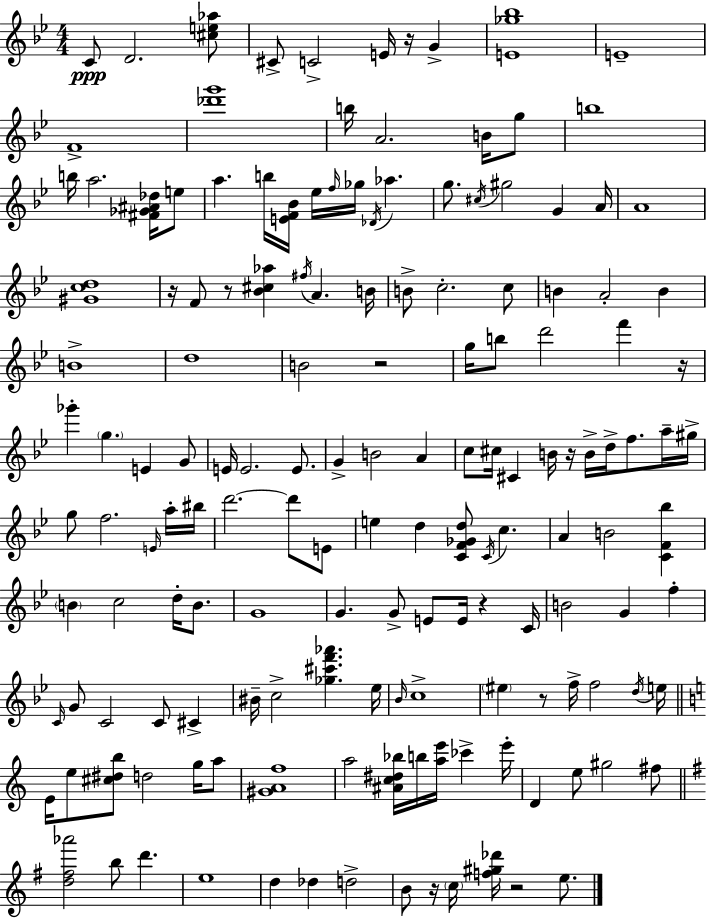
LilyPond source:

{
  \clef treble
  \numericTimeSignature
  \time 4/4
  \key bes \major
  c'8\ppp d'2. <cis'' e'' aes''>8 | cis'8-> c'2-> e'16 r16 g'4-> | <e' ges'' bes''>1 | e'1-- | \break f'1-> | <des''' g'''>1 | b''16 a'2. b'16 g''8 | b''1 | \break b''16 a''2. <fis' ges' ais' des''>16 e''8 | a''4. b''16 <e' f' bes'>16 ees''16 \grace { f''16 } ges''16 \acciaccatura { des'16 } aes''4. | g''8. \acciaccatura { cis''16 } gis''2 g'4 a'16 | a'1 | \break <gis' c'' d''>1 | r16 f'8 r8 <bes' cis'' aes''>4 \acciaccatura { fis''16 } a'4. b'16 | b'8-> c''2.-. c''8 | b'4 a'2-. b'4 | \break b'1-> | d''1 | b'2 r2 | g''16 b''8 d'''2 f'''4 r16 | \break ges'''4-. \parenthesize g''4. e'4 g'8 | e'16 e'2. e'8. | g'4-> b'2 a'4 | c''8 cis''16 cis'4 b'16 r16 b'16-> d''16-> f''8. a''16-- gis''16-> | \break g''8 f''2. \grace { e'16 } a''16-. bis''16 | d'''2.~ d'''8 e'8 | e''4 d''4 <c' f' ges' d''>8 \acciaccatura { c'16 } c''4. | a'4 b'2 <c' f' bes''>4 | \break \parenthesize b'4 c''2 d''16-. b'8. | g'1 | g'4. g'8-> e'8 e'16 r4 c'16 | b'2 g'4 f''4-. | \break \grace { c'16 } g'8 c'2 c'8 cis'4-> | bis'16-- c''2-> <ges'' cis''' f''' aes'''>4. ees''16 | \grace { bes'16 } c''1-> | \parenthesize eis''4 r8 f''16-> f''2 \acciaccatura { d''16 } e''16 | \break \bar "||" \break \key c \major e'16 e''8 <cis'' dis'' b''>8 d''2 g''16 a''8 | <gis' a' f''>1 | a''2 <ais' c'' dis'' bes''>16 b''16 <a'' e'''>16 ces'''4-> e'''16-. | d'4 e''8 gis''2 fis''8 | \break \bar "||" \break \key e \minor <d'' fis'' aes'''>2 b''8 d'''4. | e''1 | d''4 des''4 d''2-> | b'8 r16 \parenthesize c''16 <f'' gis'' des'''>16 r2 e''8. | \break \bar "|."
}